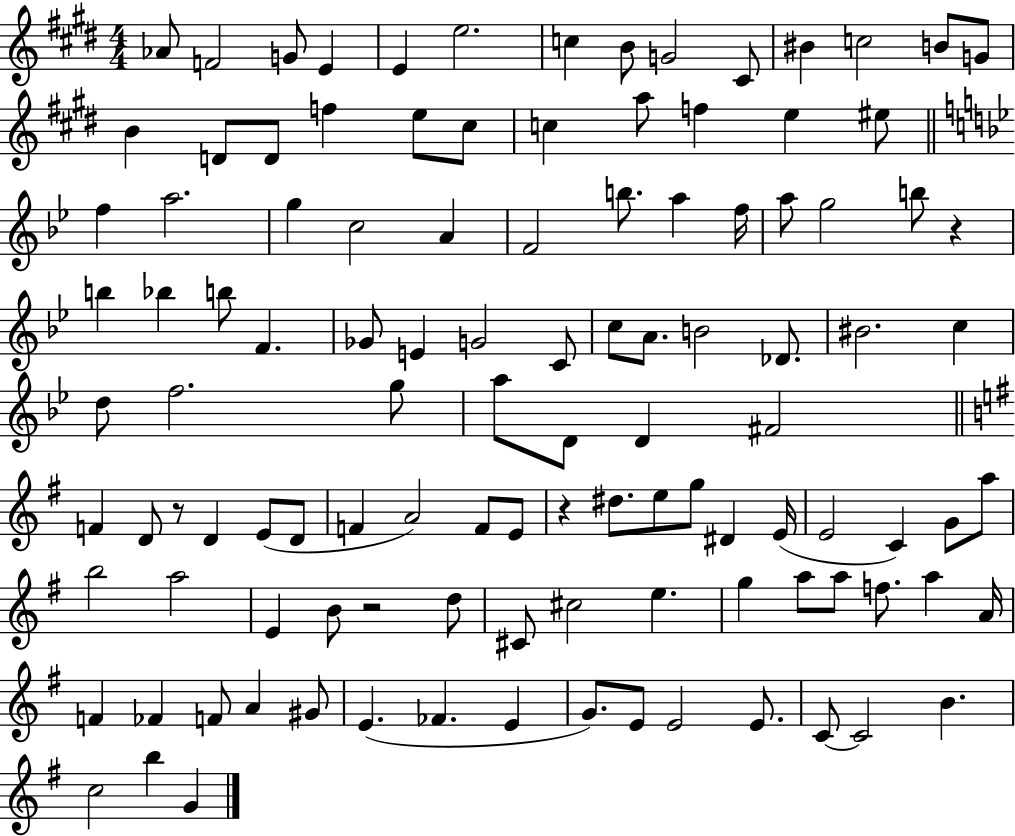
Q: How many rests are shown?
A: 4